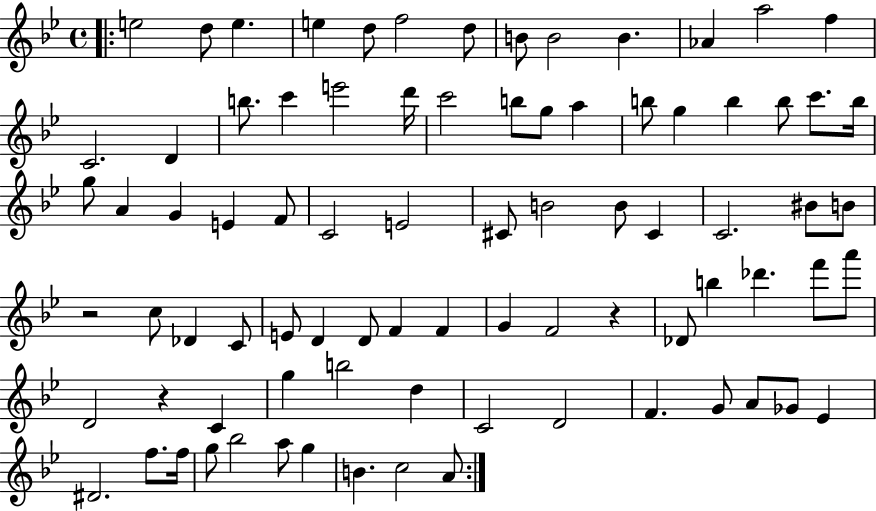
X:1
T:
M:C
L:1/8
K:Bb
|: =e4 d =e3 | =e2 d f4 d | =B =B4 =B3 | _A2 =a4 f2 |
C6 D2 | =b3/2 c'2 =e'4 d'/2 | c'4 =b g a2 | =b g2 =b2 =b c'3/2 =b/2 |
g A2 G2 =E2 F | C4 =E4 | ^C =B4 =B ^C2 | C6 ^B =B |
z4 c _D2 C | =E D2 D F2 F2 | G2 F4 z2 | _D =b2 _d'3 f' a' |
D4 z2 C2 | g2 =b4 d2 | C4 D4 | F3 G A _G E2 |
^D6 f3/2 f/2 | g b4 a g2 | =B3 c4 A :|